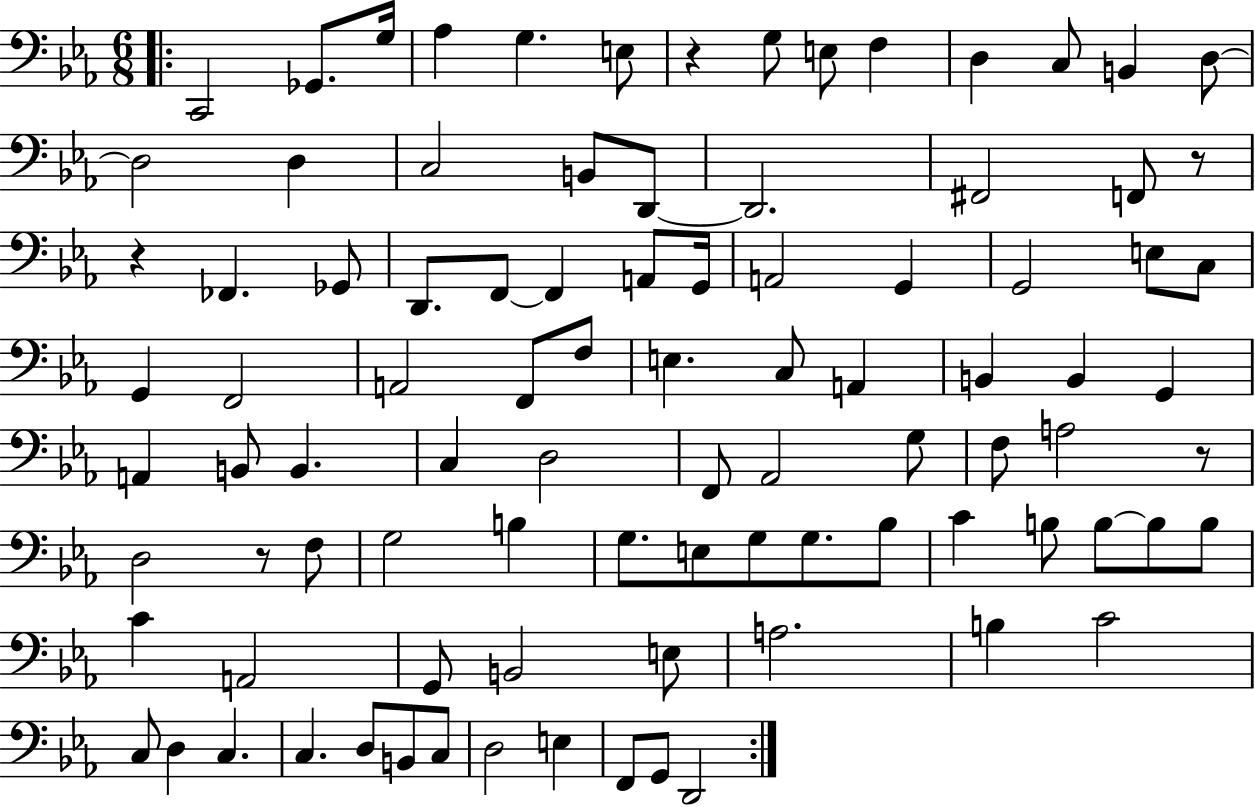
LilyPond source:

{
  \clef bass
  \numericTimeSignature
  \time 6/8
  \key ees \major
  \repeat volta 2 { \bar ".|:" c,2 ges,8. g16 | aes4 g4. e8 | r4 g8 e8 f4 | d4 c8 b,4 d8~ | \break d2 d4 | c2 b,8 d,8~ | d,2. | fis,2 f,8 r8 | \break r4 fes,4. ges,8 | d,8. f,8~ f,4 a,8 g,16 | a,2 g,4 | g,2 e8 c8 | \break g,4 f,2 | a,2 f,8 f8 | e4. c8 a,4 | b,4 b,4 g,4 | \break a,4 b,8 b,4. | c4 d2 | f,8 aes,2 g8 | f8 a2 r8 | \break d2 r8 f8 | g2 b4 | g8. e8 g8 g8. bes8 | c'4 b8 b8~ b8 b8 | \break c'4 a,2 | g,8 b,2 e8 | a2. | b4 c'2 | \break c8 d4 c4. | c4. d8 b,8 c8 | d2 e4 | f,8 g,8 d,2 | \break }
}